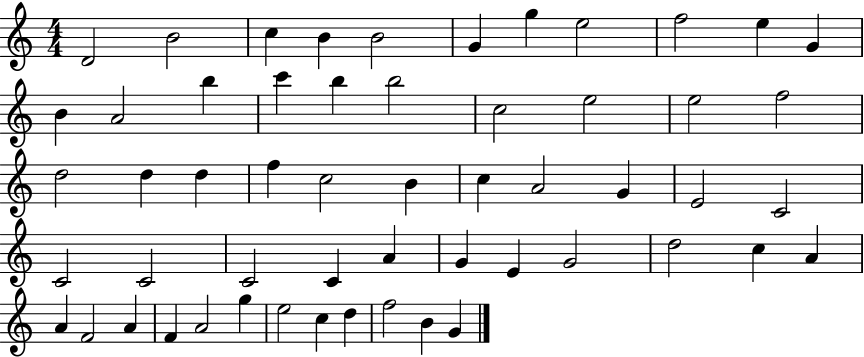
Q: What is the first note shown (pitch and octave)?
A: D4